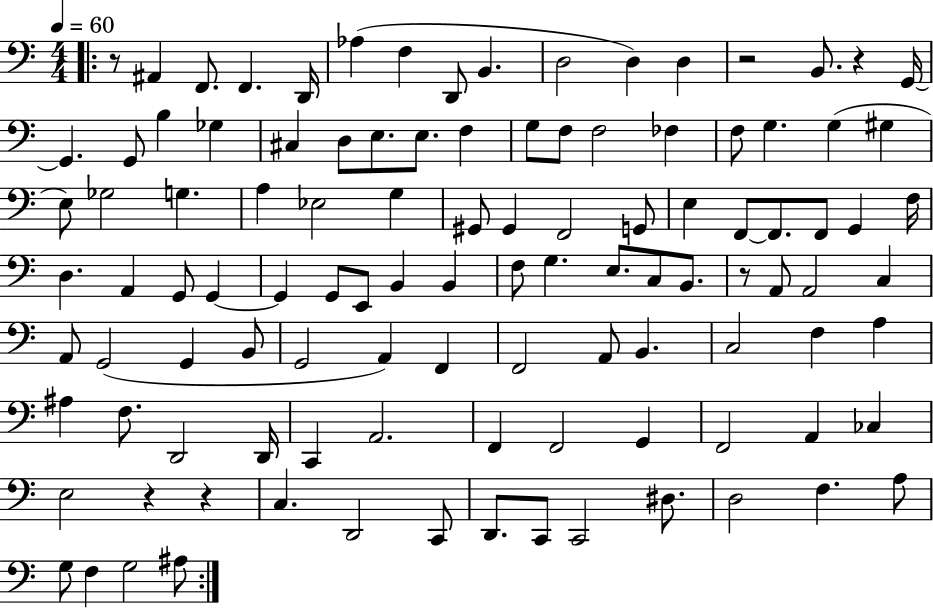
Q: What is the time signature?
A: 4/4